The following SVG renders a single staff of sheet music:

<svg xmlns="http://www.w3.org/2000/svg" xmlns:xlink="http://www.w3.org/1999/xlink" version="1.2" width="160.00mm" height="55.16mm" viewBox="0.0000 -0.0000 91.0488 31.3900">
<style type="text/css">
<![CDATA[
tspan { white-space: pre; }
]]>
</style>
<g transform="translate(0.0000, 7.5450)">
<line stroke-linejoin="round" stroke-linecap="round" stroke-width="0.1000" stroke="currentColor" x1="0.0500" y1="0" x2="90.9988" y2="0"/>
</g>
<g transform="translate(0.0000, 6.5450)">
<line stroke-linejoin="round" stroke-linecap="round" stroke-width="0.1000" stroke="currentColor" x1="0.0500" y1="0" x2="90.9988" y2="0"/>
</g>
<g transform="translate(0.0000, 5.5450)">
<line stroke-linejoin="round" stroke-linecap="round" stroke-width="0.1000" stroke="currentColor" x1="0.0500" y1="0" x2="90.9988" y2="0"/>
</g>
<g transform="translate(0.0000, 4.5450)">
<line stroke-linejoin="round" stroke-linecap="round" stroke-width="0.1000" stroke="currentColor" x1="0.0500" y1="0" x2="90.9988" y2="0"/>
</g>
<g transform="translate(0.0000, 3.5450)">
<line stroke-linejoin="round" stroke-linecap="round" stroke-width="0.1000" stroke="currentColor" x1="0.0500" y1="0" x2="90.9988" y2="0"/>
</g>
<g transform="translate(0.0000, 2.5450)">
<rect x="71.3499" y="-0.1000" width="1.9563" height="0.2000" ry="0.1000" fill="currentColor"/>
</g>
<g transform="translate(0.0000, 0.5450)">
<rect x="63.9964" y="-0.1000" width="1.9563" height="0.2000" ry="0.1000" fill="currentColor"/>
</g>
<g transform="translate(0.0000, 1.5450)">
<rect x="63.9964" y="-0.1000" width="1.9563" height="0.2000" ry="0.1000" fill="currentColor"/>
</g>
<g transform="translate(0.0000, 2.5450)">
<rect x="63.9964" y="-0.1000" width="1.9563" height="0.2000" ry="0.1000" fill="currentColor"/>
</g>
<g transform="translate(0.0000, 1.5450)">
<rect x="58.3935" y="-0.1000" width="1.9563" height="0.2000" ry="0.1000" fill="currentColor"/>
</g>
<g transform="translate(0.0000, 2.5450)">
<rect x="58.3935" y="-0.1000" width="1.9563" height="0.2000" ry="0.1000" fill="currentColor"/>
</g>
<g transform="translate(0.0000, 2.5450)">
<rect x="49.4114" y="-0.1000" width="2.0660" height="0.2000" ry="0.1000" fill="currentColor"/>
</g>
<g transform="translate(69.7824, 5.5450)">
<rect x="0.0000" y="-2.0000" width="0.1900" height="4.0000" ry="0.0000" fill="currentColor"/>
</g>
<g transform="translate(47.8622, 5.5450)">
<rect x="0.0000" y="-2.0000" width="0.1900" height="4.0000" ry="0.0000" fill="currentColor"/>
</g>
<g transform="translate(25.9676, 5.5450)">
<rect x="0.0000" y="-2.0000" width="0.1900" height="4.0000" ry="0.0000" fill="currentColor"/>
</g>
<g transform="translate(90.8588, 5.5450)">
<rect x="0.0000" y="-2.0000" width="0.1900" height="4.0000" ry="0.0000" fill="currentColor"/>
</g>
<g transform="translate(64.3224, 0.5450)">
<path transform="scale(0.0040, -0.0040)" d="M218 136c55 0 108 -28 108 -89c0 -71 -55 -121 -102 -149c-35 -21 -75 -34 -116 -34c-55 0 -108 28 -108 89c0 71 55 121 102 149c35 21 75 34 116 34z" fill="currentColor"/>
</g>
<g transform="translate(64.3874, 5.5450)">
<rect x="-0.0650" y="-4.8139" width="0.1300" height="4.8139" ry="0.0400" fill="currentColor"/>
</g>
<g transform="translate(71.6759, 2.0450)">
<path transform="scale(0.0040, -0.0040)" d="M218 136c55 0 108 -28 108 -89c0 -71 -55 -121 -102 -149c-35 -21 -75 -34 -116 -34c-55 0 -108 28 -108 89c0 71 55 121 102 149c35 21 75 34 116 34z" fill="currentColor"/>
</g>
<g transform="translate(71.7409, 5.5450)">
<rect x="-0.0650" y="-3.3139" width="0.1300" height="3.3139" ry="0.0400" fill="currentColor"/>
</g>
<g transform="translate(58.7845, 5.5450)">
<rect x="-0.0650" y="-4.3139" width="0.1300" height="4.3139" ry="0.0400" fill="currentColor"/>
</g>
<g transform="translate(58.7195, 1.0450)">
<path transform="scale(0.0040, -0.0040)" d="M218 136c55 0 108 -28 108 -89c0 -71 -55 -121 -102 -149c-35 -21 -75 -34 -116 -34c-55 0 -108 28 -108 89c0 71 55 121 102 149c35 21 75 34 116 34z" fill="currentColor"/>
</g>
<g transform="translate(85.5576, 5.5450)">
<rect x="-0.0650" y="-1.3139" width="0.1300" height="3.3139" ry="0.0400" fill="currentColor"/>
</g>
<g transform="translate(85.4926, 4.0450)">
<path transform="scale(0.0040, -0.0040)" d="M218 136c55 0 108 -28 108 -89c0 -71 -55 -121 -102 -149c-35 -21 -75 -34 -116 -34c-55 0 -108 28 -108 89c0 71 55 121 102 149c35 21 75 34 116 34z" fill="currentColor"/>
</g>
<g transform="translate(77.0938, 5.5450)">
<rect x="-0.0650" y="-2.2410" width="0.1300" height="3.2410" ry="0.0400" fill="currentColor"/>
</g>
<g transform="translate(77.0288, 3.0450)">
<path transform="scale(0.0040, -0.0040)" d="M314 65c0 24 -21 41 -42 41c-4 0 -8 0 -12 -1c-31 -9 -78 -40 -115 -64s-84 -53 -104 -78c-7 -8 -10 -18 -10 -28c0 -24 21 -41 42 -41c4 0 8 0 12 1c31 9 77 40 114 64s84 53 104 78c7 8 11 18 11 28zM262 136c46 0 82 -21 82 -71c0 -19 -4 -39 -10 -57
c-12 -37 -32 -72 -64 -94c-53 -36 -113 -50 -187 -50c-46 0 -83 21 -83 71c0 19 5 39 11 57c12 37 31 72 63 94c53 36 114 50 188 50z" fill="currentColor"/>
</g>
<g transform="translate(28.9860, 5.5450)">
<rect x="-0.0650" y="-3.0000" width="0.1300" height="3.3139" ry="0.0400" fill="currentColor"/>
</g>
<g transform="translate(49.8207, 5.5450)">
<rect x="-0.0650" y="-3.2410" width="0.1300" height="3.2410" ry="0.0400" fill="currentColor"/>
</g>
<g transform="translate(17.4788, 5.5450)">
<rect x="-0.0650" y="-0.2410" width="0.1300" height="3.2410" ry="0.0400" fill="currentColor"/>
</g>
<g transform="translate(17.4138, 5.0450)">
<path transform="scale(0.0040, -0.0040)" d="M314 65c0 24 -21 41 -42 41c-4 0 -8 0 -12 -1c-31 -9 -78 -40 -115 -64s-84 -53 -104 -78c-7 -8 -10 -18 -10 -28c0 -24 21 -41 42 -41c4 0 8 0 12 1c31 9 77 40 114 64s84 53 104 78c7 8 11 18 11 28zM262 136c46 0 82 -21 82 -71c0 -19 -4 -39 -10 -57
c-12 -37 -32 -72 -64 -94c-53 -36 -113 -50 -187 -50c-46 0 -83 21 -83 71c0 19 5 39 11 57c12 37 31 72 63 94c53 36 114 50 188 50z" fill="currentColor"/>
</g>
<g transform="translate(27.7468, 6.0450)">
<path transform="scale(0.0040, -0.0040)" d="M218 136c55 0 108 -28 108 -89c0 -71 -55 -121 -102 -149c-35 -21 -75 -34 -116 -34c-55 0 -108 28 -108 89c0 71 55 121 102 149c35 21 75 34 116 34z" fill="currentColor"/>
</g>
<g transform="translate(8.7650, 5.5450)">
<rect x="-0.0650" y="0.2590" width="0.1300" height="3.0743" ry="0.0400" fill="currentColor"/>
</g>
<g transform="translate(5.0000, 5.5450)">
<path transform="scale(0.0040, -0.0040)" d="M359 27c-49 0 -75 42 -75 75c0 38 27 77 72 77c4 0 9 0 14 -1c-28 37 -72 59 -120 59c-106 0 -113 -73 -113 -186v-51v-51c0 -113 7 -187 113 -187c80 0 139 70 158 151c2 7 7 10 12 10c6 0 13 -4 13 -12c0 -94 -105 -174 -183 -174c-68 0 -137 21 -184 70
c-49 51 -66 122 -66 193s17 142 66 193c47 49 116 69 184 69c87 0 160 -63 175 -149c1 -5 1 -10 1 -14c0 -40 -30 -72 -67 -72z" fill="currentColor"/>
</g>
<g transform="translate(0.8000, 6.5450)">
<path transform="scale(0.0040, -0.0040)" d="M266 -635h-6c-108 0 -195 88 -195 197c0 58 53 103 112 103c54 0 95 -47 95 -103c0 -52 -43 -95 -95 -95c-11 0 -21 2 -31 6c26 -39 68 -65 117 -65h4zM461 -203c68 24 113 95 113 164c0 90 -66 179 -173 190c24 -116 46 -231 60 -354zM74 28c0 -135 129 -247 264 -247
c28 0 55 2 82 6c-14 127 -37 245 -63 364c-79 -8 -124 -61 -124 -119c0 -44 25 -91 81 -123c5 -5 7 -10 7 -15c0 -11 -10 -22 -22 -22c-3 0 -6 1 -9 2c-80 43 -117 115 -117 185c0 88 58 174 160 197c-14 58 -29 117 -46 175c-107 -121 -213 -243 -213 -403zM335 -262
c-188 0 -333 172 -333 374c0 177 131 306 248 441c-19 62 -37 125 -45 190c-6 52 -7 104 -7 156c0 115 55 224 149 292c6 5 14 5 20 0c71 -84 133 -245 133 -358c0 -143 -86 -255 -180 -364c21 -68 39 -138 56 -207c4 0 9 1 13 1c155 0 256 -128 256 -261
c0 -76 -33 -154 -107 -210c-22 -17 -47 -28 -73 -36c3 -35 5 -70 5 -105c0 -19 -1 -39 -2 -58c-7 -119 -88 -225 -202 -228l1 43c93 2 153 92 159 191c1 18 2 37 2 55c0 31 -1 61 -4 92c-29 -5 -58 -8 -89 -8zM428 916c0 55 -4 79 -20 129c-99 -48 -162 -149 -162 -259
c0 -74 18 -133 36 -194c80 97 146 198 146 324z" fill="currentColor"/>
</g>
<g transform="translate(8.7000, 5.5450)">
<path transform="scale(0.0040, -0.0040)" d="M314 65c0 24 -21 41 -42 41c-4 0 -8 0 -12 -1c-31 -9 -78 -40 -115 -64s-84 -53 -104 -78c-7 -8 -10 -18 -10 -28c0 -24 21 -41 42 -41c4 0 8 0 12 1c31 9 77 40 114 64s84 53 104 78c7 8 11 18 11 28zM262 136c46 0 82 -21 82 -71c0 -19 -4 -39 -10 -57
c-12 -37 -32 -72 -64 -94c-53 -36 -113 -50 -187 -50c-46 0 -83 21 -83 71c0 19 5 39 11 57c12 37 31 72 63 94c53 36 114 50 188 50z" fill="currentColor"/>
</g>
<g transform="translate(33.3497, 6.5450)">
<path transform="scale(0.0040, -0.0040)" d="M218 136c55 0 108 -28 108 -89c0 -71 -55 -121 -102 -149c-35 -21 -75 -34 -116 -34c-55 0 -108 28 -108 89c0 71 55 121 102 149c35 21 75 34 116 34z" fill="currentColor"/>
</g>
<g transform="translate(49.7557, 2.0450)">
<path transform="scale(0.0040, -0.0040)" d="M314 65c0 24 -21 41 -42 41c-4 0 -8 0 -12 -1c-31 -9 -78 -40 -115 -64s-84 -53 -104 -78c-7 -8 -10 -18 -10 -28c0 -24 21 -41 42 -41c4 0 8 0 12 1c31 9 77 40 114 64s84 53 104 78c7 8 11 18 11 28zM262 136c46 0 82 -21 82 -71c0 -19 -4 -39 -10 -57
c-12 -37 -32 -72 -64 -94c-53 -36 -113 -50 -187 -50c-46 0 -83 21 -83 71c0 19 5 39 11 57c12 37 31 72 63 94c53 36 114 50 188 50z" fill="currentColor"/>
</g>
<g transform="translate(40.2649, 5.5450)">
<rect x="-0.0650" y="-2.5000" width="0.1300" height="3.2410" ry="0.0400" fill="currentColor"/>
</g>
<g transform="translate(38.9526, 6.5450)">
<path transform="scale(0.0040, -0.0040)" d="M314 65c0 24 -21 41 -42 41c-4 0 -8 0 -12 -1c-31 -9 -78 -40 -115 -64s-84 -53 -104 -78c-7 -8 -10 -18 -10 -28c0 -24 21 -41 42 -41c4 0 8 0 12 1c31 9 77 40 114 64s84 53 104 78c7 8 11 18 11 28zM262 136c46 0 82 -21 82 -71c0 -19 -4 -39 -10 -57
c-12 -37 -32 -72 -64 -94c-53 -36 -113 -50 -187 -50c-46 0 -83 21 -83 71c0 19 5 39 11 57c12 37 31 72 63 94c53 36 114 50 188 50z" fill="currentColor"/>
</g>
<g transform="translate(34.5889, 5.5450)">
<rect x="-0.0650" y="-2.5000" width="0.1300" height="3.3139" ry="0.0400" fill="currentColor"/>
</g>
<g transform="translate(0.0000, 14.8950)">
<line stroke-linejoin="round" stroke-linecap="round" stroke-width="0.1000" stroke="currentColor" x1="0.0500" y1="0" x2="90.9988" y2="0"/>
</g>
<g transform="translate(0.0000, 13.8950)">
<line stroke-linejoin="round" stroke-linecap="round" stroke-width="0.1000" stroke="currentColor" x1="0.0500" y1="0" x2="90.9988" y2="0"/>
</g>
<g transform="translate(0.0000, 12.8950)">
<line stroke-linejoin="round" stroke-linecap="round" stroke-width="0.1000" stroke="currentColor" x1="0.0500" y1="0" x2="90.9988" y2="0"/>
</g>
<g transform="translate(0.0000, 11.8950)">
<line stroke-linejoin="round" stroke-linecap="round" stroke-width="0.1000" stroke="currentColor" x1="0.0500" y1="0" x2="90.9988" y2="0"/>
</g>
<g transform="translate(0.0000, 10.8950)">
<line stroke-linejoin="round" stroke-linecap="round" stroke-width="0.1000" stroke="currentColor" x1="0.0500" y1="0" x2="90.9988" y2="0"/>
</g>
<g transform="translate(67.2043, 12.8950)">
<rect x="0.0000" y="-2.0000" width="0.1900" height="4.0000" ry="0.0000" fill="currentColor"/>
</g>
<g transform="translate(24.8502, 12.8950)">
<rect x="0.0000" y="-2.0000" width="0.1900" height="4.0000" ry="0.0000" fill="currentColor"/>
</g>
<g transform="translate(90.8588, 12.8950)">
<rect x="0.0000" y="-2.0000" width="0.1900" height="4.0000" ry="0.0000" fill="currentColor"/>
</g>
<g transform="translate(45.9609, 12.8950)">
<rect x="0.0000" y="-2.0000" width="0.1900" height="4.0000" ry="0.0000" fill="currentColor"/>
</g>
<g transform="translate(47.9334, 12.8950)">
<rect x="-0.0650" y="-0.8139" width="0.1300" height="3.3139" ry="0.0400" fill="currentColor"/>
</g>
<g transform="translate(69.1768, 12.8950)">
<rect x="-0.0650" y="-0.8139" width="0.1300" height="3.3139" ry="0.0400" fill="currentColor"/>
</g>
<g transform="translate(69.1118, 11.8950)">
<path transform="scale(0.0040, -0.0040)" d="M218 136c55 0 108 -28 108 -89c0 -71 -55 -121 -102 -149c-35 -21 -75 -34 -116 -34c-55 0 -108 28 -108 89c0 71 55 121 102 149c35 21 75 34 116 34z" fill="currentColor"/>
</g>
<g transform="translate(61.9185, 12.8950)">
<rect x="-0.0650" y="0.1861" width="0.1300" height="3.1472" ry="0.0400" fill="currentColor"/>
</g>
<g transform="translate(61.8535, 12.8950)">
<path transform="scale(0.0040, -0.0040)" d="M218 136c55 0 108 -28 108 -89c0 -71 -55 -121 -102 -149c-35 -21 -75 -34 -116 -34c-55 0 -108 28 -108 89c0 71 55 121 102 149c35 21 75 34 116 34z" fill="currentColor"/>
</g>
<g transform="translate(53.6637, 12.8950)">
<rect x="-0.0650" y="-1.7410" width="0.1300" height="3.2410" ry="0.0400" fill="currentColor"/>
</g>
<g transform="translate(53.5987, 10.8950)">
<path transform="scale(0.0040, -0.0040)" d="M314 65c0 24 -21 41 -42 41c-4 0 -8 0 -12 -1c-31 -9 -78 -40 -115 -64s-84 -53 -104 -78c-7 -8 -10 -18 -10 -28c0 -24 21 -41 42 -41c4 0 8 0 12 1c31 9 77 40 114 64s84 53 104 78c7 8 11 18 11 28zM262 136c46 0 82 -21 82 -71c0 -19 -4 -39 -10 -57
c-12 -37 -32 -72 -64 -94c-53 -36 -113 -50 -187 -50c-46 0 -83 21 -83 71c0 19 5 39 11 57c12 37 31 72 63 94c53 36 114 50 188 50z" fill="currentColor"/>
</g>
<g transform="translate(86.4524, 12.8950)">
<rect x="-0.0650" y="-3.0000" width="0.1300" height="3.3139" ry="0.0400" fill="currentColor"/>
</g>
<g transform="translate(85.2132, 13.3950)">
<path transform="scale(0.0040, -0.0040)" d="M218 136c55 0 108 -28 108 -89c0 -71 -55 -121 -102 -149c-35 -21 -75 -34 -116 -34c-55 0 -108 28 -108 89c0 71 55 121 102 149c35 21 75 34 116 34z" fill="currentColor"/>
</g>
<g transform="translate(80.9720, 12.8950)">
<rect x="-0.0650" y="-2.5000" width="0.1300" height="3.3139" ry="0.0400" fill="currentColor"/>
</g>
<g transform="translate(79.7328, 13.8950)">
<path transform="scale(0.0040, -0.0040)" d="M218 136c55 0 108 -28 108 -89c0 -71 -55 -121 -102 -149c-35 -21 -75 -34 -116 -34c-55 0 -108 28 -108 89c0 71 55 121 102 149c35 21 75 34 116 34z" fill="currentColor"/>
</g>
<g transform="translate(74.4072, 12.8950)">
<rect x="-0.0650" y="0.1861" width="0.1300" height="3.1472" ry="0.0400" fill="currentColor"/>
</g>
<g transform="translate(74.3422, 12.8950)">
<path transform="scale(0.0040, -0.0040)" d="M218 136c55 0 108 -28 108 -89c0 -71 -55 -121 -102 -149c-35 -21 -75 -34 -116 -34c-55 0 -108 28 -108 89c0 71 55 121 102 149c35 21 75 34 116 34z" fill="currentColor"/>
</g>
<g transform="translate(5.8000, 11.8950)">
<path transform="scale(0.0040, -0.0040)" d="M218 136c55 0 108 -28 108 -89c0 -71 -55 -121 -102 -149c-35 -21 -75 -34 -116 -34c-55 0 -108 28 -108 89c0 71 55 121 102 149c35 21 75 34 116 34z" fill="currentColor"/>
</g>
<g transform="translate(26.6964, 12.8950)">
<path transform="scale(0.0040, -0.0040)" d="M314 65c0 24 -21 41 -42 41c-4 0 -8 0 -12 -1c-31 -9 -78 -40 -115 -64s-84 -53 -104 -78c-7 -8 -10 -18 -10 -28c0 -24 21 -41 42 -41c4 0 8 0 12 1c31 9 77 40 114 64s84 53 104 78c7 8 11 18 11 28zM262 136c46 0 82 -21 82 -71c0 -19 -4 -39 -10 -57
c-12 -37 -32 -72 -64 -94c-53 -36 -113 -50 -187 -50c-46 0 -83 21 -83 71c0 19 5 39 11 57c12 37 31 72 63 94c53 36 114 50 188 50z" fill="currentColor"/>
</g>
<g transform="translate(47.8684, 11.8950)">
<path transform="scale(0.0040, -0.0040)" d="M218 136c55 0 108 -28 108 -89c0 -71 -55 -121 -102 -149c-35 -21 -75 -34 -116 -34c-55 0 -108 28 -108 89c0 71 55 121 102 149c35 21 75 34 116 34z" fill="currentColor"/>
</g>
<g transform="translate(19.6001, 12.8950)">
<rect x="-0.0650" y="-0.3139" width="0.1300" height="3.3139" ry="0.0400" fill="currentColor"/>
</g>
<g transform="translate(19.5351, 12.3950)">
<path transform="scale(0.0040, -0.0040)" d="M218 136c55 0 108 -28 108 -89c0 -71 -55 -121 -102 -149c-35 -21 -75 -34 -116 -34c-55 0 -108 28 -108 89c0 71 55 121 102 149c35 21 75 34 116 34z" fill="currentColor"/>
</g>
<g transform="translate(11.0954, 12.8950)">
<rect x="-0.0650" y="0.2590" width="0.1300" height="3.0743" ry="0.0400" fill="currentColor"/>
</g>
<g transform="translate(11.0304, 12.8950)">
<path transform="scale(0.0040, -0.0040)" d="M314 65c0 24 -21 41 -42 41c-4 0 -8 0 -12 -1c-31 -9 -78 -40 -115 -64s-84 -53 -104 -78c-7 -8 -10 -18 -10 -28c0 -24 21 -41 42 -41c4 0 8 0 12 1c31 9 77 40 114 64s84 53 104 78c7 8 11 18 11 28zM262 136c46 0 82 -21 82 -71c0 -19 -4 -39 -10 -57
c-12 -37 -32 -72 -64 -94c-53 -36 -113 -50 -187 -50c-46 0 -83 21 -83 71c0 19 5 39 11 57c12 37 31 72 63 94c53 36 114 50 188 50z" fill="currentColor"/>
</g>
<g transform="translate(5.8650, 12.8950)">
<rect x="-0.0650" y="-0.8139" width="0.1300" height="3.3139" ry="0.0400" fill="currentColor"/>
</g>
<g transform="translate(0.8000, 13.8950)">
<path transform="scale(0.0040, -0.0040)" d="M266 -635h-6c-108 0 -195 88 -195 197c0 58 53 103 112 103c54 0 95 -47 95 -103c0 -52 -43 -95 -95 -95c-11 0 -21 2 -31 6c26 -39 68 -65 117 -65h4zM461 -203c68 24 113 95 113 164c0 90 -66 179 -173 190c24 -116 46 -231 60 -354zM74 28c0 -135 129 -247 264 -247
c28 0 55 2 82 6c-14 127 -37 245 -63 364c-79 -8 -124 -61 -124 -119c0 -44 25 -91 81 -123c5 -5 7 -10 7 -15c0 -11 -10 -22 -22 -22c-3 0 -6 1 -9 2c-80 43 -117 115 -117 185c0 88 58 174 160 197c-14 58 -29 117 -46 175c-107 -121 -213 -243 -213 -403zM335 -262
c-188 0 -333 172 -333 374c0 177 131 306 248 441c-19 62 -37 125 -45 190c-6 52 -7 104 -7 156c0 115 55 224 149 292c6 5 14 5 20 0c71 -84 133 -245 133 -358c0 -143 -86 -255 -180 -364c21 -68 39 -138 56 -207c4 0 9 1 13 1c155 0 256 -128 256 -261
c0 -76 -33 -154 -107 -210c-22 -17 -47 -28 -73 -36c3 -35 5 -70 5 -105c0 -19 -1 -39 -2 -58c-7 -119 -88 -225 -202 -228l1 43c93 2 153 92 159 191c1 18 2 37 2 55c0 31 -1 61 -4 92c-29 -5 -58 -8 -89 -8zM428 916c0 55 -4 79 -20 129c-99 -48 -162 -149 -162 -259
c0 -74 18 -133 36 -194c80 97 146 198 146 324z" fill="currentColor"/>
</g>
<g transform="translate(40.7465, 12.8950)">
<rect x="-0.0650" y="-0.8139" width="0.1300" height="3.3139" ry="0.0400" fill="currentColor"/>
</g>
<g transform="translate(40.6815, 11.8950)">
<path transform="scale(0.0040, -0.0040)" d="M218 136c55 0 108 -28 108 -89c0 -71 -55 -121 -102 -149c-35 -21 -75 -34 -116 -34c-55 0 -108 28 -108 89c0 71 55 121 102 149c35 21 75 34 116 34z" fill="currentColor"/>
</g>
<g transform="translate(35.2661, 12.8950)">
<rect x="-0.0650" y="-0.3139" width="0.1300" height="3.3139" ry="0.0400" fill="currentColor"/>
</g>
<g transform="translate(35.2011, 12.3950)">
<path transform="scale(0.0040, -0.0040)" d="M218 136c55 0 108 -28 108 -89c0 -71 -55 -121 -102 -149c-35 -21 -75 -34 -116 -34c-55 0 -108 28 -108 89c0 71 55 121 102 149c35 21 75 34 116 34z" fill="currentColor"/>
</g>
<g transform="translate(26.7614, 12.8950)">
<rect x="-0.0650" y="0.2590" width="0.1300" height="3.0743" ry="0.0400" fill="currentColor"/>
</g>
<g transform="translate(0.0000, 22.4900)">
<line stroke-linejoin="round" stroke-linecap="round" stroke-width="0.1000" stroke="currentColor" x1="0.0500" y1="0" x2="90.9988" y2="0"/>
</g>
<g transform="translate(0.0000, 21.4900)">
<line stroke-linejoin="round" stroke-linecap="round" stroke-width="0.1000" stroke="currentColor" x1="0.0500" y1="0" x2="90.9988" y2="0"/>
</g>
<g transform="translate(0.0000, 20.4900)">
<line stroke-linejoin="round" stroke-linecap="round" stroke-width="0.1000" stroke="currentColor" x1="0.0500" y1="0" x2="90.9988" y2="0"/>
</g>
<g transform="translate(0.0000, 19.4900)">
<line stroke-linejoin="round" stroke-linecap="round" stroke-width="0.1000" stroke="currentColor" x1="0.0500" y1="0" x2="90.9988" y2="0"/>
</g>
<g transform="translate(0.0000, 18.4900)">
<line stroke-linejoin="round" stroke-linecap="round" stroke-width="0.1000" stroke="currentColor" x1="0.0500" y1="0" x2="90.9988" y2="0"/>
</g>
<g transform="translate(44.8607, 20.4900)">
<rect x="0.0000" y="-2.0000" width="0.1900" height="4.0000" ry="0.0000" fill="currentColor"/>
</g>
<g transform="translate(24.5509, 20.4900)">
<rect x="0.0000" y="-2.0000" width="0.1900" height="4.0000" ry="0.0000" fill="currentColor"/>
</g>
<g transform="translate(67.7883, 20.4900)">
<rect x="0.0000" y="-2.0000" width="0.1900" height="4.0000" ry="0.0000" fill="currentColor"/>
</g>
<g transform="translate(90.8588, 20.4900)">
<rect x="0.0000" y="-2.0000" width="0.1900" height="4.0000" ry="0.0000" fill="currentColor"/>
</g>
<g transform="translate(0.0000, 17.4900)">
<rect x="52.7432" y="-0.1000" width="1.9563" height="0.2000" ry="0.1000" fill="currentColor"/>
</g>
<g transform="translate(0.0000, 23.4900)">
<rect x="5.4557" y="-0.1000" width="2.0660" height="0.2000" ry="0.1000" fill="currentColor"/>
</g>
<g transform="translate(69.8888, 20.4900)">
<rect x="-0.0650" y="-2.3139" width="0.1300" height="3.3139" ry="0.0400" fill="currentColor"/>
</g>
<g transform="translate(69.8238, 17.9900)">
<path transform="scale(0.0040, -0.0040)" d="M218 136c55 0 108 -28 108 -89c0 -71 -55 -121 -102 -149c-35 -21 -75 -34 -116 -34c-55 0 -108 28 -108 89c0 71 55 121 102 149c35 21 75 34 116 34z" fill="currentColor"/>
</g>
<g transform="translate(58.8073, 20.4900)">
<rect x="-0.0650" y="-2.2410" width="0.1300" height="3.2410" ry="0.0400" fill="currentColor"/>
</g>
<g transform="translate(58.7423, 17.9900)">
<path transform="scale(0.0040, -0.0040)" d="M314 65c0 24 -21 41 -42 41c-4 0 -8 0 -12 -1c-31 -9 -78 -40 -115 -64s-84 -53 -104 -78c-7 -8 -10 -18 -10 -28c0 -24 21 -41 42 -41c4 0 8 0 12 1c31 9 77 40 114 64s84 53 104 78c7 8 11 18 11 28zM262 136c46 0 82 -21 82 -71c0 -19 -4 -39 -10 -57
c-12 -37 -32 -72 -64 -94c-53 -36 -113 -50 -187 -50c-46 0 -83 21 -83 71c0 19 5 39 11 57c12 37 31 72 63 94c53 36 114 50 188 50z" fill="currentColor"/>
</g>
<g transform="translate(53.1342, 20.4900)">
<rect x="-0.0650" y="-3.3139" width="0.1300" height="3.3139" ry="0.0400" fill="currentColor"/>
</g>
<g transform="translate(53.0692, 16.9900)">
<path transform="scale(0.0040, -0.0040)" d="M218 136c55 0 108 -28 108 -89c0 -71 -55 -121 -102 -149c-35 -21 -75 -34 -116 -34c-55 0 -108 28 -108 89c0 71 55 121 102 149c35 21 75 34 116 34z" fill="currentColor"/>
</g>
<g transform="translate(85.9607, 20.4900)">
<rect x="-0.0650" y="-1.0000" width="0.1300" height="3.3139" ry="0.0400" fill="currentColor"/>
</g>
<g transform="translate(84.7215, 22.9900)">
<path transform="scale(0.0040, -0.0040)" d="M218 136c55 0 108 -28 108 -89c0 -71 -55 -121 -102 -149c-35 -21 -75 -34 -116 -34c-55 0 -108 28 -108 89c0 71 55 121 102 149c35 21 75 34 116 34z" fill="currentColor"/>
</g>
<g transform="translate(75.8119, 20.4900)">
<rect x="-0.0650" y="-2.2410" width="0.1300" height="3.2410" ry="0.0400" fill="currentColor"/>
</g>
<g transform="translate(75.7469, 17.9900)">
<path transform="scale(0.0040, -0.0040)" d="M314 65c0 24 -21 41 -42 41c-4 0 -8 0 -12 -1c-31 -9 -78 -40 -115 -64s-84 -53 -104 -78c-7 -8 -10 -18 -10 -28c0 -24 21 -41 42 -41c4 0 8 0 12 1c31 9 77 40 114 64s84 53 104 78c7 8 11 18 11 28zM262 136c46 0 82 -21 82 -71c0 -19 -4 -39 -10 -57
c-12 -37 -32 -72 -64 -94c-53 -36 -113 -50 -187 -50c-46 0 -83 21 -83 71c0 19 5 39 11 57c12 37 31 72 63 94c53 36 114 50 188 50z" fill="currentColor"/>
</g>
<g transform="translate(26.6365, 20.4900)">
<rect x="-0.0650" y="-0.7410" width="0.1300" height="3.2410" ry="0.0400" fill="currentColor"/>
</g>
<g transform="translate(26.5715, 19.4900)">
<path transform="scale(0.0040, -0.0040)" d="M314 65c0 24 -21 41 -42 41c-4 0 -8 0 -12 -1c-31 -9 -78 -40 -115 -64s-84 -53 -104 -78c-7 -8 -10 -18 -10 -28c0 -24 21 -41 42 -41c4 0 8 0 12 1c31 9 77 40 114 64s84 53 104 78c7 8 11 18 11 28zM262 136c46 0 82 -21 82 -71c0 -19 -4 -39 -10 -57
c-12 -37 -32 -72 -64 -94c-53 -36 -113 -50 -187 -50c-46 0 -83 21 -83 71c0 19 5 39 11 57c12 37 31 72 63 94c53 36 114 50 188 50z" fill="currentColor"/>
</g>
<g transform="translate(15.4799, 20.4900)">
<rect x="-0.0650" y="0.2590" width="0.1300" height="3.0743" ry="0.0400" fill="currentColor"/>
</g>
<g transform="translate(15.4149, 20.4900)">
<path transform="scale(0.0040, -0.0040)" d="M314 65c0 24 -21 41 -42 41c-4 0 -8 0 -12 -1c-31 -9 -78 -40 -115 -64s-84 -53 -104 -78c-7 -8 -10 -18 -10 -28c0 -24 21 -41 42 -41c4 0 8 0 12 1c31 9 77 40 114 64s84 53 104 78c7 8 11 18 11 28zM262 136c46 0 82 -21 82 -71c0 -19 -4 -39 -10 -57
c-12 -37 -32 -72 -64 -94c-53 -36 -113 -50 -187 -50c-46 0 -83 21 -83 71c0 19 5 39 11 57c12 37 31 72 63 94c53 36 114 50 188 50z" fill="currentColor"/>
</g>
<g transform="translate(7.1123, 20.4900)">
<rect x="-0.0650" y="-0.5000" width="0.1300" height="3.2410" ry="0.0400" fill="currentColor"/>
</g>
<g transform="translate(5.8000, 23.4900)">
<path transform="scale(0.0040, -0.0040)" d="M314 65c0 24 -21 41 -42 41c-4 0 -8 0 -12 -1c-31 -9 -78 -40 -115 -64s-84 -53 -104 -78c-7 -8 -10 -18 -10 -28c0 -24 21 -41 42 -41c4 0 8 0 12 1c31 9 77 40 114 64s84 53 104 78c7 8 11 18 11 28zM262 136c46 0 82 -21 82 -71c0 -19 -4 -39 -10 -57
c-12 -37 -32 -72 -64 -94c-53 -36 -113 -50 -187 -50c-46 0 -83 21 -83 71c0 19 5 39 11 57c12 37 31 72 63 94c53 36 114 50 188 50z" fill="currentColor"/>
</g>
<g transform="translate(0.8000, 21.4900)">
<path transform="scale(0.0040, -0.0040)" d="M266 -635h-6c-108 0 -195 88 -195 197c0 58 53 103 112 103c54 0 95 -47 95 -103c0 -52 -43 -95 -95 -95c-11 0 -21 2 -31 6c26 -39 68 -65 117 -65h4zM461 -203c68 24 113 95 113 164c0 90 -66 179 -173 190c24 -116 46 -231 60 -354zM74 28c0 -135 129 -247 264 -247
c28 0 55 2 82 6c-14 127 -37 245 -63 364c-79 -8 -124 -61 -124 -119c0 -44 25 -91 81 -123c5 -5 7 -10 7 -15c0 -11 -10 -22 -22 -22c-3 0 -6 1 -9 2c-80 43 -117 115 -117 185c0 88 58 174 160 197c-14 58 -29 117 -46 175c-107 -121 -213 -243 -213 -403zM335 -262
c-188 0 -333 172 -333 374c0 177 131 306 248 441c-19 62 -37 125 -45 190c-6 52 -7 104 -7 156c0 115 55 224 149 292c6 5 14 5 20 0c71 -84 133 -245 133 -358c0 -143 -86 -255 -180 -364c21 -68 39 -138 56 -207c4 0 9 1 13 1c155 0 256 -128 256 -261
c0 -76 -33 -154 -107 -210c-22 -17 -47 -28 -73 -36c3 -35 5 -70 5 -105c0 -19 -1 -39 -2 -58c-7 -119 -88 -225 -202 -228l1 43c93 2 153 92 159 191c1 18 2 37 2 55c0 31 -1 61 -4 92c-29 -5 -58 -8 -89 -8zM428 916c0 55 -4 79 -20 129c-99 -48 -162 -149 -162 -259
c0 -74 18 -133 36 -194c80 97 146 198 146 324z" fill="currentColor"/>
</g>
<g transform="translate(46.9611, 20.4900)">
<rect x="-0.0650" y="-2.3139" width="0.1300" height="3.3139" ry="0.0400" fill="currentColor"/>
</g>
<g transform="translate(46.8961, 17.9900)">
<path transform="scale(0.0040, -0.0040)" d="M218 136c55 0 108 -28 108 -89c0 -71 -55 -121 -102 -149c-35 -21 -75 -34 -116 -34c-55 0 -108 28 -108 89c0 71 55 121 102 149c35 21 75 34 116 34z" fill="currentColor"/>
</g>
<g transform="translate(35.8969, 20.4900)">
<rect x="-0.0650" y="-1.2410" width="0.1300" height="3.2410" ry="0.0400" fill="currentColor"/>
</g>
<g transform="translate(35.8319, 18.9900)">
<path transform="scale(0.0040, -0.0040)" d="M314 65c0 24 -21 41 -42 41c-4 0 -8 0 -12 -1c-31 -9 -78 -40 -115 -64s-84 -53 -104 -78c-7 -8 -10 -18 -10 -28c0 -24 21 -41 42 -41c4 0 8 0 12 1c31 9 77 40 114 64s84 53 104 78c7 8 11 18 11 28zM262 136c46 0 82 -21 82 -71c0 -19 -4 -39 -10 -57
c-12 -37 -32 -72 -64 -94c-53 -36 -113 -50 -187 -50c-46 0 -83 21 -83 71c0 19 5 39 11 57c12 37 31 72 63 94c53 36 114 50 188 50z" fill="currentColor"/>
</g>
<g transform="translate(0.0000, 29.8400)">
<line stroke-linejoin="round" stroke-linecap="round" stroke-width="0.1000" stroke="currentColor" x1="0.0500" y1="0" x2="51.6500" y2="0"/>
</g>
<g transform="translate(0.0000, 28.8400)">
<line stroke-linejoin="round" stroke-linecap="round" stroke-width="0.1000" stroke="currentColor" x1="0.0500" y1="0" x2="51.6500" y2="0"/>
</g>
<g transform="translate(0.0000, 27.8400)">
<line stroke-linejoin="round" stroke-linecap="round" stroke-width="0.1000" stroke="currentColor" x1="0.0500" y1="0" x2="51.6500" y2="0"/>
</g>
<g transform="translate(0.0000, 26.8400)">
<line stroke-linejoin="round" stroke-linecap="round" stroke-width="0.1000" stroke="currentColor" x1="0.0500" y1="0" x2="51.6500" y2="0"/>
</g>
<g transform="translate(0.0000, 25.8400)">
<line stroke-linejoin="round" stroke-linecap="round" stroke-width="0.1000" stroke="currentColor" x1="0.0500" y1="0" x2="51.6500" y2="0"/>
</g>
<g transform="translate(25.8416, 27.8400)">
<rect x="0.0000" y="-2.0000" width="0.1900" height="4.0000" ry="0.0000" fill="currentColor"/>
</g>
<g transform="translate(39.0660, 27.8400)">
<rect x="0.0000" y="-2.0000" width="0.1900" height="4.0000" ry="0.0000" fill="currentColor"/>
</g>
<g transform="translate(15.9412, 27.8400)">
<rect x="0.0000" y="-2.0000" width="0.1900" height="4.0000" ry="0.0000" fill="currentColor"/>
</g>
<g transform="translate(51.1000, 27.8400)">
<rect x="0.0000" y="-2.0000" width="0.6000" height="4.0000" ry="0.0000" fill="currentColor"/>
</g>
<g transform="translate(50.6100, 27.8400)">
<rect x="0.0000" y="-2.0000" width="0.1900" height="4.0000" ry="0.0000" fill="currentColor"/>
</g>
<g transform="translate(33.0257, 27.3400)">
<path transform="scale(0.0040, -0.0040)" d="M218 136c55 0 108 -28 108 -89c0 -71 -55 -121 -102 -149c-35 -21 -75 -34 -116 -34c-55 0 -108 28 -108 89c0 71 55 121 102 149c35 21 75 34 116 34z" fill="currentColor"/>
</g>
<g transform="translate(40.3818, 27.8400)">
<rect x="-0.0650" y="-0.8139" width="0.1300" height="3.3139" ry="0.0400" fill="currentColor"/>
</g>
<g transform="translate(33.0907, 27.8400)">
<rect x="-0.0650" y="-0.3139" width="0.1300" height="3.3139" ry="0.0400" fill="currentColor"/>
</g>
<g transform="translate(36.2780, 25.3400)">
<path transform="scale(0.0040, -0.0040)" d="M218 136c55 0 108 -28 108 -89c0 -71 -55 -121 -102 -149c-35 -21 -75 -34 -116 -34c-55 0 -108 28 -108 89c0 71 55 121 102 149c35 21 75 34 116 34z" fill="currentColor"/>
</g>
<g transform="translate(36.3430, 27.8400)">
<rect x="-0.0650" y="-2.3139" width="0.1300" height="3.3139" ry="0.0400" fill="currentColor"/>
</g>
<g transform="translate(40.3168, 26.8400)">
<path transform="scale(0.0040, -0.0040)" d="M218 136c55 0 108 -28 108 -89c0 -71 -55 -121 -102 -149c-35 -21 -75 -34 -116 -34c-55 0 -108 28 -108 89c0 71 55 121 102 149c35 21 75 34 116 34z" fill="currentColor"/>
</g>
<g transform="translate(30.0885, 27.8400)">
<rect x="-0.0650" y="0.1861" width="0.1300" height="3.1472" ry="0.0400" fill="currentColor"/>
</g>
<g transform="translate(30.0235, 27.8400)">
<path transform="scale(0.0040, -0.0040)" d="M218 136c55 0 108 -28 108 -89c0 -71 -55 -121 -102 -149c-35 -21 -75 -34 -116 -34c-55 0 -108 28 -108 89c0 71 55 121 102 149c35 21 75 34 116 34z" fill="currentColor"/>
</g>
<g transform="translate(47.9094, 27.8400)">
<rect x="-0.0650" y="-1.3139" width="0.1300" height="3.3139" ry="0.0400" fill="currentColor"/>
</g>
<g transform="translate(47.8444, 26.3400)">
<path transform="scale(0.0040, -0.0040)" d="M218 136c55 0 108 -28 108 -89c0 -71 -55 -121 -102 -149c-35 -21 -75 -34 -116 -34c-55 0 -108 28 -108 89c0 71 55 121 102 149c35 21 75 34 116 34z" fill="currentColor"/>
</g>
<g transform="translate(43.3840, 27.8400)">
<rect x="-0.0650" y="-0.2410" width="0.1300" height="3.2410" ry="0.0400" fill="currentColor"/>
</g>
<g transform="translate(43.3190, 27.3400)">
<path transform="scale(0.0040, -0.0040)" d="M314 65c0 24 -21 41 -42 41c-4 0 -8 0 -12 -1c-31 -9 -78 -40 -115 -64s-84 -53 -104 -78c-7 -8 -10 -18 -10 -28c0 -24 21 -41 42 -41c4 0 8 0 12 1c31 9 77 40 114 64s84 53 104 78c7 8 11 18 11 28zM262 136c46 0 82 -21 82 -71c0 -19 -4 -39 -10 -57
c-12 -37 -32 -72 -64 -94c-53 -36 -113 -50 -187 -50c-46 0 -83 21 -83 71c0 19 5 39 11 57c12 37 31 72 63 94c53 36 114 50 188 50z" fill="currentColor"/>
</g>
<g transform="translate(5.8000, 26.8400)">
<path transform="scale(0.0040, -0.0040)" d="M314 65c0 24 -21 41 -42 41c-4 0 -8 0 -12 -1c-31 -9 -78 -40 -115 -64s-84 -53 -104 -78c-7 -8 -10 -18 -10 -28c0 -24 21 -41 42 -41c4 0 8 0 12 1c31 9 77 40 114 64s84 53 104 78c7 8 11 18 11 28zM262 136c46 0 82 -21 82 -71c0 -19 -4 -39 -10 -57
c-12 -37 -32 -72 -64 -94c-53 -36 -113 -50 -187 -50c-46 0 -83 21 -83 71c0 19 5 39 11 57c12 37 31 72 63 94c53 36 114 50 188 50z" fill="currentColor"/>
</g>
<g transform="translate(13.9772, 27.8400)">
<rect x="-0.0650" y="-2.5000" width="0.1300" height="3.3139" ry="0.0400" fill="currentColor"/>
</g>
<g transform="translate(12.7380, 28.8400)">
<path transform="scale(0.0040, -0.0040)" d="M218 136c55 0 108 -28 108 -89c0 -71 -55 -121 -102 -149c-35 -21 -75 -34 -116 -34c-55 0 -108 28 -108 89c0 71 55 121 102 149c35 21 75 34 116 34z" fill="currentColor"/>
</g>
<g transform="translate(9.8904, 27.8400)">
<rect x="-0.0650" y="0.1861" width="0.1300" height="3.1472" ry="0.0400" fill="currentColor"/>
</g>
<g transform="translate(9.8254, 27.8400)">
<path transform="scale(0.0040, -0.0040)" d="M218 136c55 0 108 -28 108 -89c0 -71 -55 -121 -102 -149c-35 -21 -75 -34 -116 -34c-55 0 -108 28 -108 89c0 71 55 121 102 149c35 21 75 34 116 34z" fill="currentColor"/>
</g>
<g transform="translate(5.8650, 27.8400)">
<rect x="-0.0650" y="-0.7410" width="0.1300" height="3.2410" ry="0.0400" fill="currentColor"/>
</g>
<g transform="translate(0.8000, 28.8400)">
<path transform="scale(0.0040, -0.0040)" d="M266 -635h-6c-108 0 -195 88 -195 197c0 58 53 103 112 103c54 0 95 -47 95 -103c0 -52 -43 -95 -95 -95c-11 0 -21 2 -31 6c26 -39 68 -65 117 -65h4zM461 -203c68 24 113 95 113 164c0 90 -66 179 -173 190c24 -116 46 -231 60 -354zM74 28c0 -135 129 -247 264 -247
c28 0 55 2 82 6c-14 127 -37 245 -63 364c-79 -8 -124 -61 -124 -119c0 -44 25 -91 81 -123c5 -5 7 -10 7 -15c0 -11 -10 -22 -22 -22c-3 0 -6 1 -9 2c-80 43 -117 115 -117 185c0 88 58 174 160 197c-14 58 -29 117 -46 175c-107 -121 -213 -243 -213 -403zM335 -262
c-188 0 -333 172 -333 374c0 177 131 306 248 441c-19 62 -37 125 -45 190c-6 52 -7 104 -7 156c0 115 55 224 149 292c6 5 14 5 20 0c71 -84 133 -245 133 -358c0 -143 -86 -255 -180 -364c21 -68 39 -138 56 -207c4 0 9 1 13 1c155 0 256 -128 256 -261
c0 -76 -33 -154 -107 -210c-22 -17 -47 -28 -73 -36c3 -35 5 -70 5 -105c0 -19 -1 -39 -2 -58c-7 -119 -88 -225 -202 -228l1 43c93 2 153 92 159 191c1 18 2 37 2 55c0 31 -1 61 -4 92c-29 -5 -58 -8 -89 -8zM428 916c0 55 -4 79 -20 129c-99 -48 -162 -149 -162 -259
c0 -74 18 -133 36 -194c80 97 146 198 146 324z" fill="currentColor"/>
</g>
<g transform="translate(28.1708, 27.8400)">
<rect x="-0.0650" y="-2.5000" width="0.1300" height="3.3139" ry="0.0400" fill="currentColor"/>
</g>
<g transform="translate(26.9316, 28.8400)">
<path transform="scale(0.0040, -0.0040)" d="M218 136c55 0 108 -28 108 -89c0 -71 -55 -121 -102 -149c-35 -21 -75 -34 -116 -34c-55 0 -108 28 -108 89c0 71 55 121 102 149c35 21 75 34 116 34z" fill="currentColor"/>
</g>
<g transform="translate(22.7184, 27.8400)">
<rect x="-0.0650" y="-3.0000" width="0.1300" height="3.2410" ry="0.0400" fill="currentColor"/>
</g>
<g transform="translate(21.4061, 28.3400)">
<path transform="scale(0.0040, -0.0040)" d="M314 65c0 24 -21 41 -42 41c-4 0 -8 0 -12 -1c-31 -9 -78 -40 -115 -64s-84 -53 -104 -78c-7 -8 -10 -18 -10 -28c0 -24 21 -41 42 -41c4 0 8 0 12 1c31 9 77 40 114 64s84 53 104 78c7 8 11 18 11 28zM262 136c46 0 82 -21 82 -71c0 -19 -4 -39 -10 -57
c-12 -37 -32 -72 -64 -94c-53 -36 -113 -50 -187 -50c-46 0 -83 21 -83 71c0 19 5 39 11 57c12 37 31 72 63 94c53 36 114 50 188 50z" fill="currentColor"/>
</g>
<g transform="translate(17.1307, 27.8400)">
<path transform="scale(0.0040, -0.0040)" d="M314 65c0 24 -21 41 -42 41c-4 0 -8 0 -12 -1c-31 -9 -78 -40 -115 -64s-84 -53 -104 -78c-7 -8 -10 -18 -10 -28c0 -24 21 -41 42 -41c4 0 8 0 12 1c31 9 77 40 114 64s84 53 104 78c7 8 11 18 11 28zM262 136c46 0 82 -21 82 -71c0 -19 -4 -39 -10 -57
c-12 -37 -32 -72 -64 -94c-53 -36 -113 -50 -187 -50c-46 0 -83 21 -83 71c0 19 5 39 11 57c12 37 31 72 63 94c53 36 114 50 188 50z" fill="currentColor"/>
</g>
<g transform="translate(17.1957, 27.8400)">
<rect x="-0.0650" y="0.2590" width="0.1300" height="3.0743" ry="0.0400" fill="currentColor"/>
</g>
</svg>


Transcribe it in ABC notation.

X:1
T:
M:C
L:1/8
K:C
B4 c4 | A2 G2 G4 | b4 d'2 e'2 | b2 g4 e2 |
d2 B4 c2 | B4 c2 d2 | d2 f4 B2 | d2 B2 G2 A2 |
C4 B4 | d4 e4 | g2 b2 g4 | g2 g4 D2 |
d4 B2 G2 | B4 A4 | G2 B2 c2 g2 | d2 c4 e2 |]